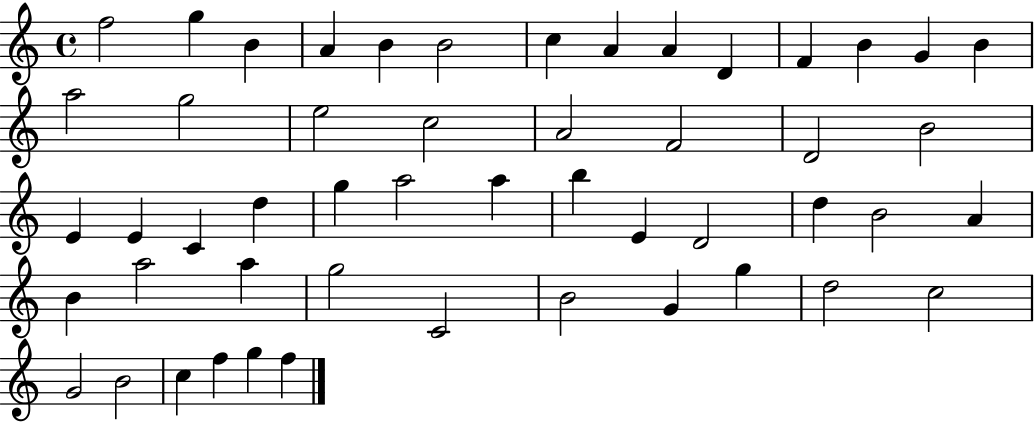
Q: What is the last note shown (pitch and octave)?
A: F5